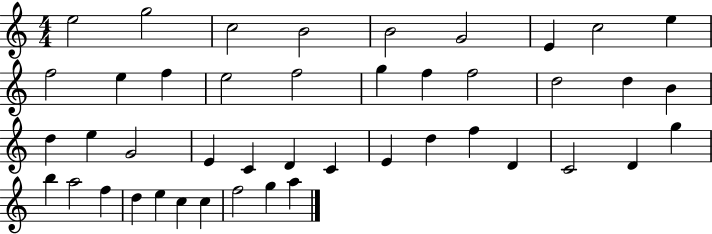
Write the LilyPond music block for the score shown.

{
  \clef treble
  \numericTimeSignature
  \time 4/4
  \key c \major
  e''2 g''2 | c''2 b'2 | b'2 g'2 | e'4 c''2 e''4 | \break f''2 e''4 f''4 | e''2 f''2 | g''4 f''4 f''2 | d''2 d''4 b'4 | \break d''4 e''4 g'2 | e'4 c'4 d'4 c'4 | e'4 d''4 f''4 d'4 | c'2 d'4 g''4 | \break b''4 a''2 f''4 | d''4 e''4 c''4 c''4 | f''2 g''4 a''4 | \bar "|."
}